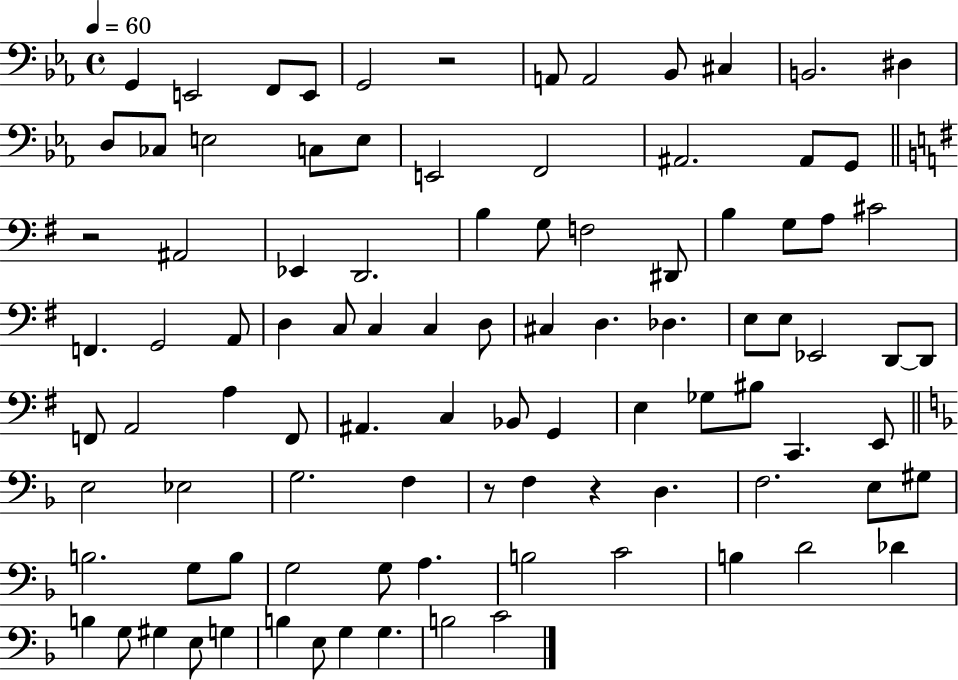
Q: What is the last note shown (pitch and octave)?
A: C4